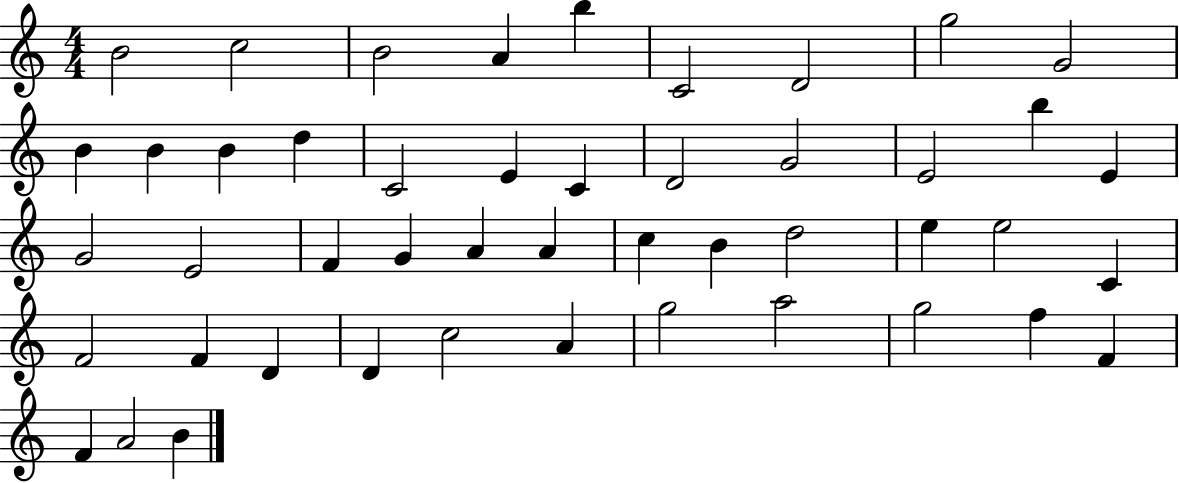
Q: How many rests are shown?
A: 0